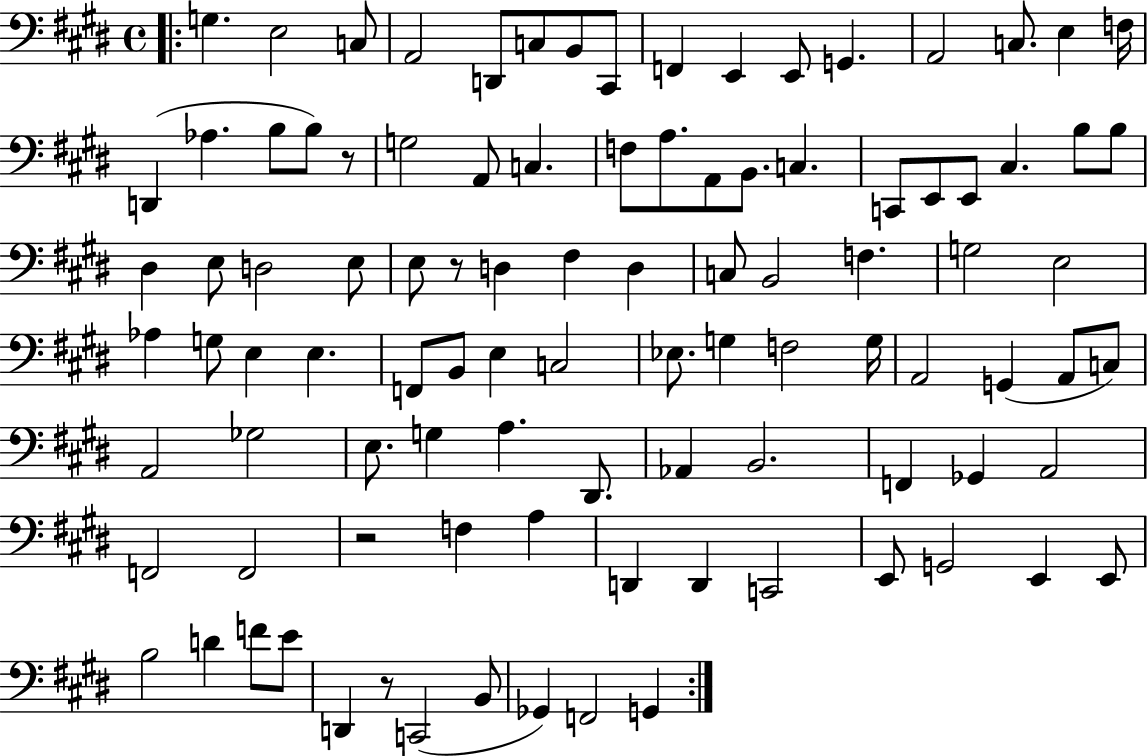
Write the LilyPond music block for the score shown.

{
  \clef bass
  \time 4/4
  \defaultTimeSignature
  \key e \major
  \repeat volta 2 { \bar ".|:" g4. e2 c8 | a,2 d,8 c8 b,8 cis,8 | f,4 e,4 e,8 g,4. | a,2 c8. e4 f16 | \break d,4( aes4. b8 b8) r8 | g2 a,8 c4. | f8 a8. a,8 b,8. c4. | c,8 e,8 e,8 cis4. b8 b8 | \break dis4 e8 d2 e8 | e8 r8 d4 fis4 d4 | c8 b,2 f4. | g2 e2 | \break aes4 g8 e4 e4. | f,8 b,8 e4 c2 | ees8. g4 f2 g16 | a,2 g,4( a,8 c8) | \break a,2 ges2 | e8. g4 a4. dis,8. | aes,4 b,2. | f,4 ges,4 a,2 | \break f,2 f,2 | r2 f4 a4 | d,4 d,4 c,2 | e,8 g,2 e,4 e,8 | \break b2 d'4 f'8 e'8 | d,4 r8 c,2( b,8 | ges,4) f,2 g,4 | }
}